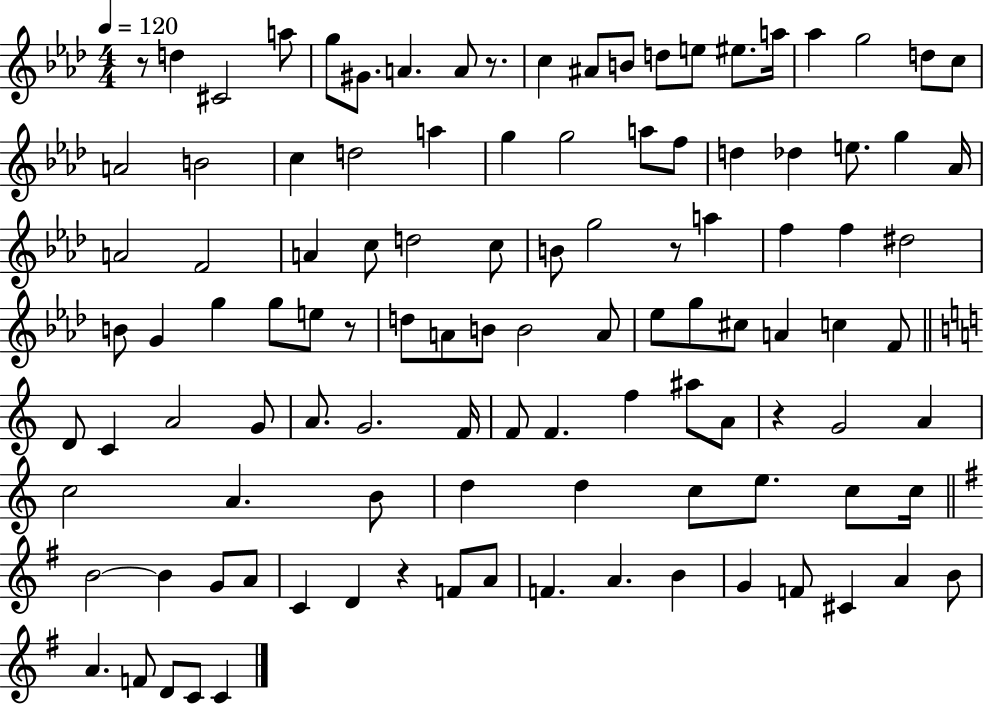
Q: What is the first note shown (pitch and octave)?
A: D5